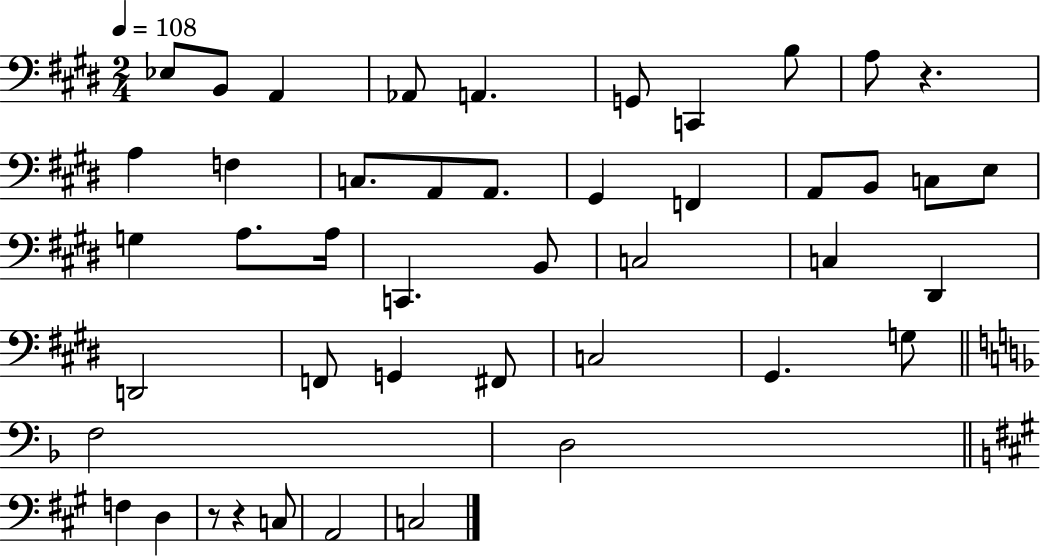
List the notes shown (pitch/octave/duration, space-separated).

Eb3/e B2/e A2/q Ab2/e A2/q. G2/e C2/q B3/e A3/e R/q. A3/q F3/q C3/e. A2/e A2/e. G#2/q F2/q A2/e B2/e C3/e E3/e G3/q A3/e. A3/s C2/q. B2/e C3/h C3/q D#2/q D2/h F2/e G2/q F#2/e C3/h G#2/q. G3/e F3/h D3/h F3/q D3/q R/e R/q C3/e A2/h C3/h